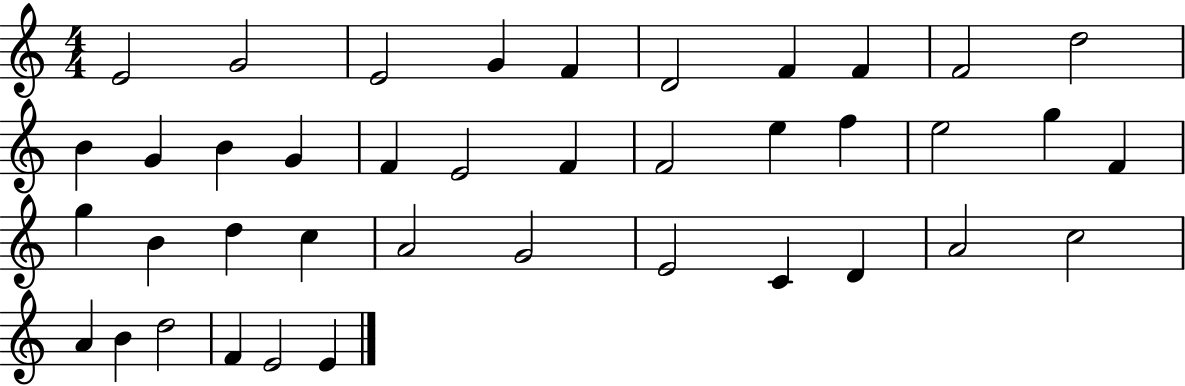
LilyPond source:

{
  \clef treble
  \numericTimeSignature
  \time 4/4
  \key c \major
  e'2 g'2 | e'2 g'4 f'4 | d'2 f'4 f'4 | f'2 d''2 | \break b'4 g'4 b'4 g'4 | f'4 e'2 f'4 | f'2 e''4 f''4 | e''2 g''4 f'4 | \break g''4 b'4 d''4 c''4 | a'2 g'2 | e'2 c'4 d'4 | a'2 c''2 | \break a'4 b'4 d''2 | f'4 e'2 e'4 | \bar "|."
}